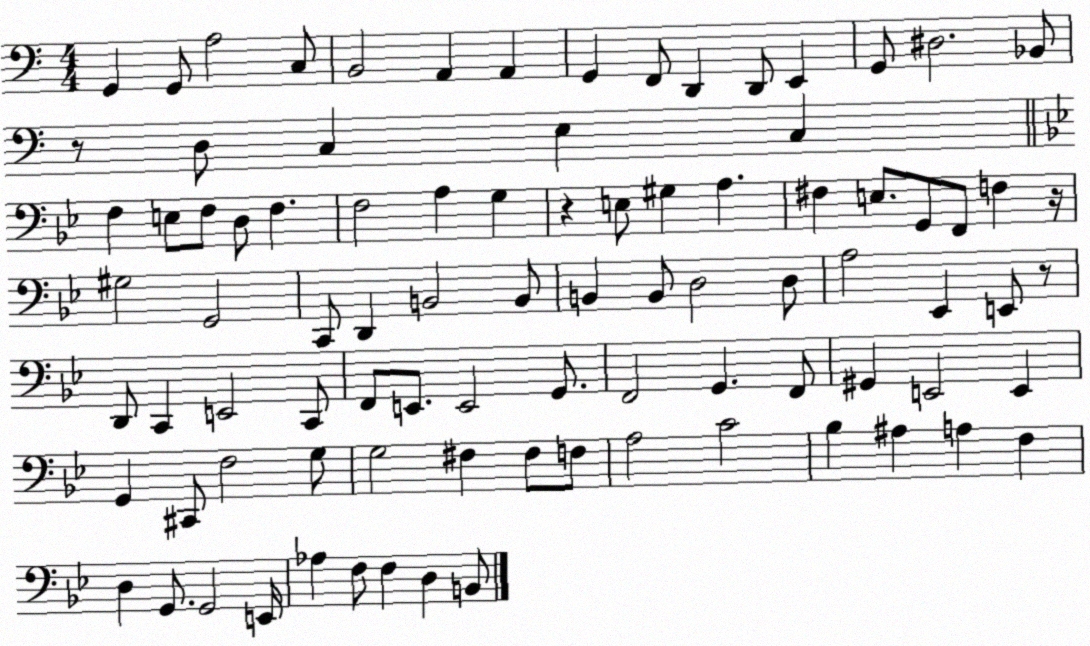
X:1
T:
M:4/4
L:1/8
K:C clef=bass
G,,2 G,, A,4 C, | B,,4 A,,2 A,,2 | G,,2 F,, D,,2 D,, E,,2 | G,, ^D,6 _B,, |
z D, C,2 E,2 C,2 ||
K:Gm clef=bass
F,2 =E, F, D, F,3 | F,4 A,2 G,2 | z2 =E, ^G,2 A,3 | ^F,2 =E,3/2 G,, =F,, =F,2 z/2 |
^G,4 =G,,4 | C,, D,,2 =B,,4 =B,, | =B,,2 =B,, D,4 D, | A,4 E,,2 =E,, z |
D,, C,,2 =E,,4 C,, | F,, =E,,3/2 =E,,4 G,,3/2 | F,,4 G,,3 F,, | ^G,,2 =E,,4 =E,,2 |
G,,2 ^C,, F,4 G, | G,4 ^F,2 ^F, =F, | A,4 C4 | B,2 ^A,2 =A,2 F,2 |
D,2 G,,3/2 G,,4 =E,,/2 | _A,2 F, F,2 D,2 =B,, |]